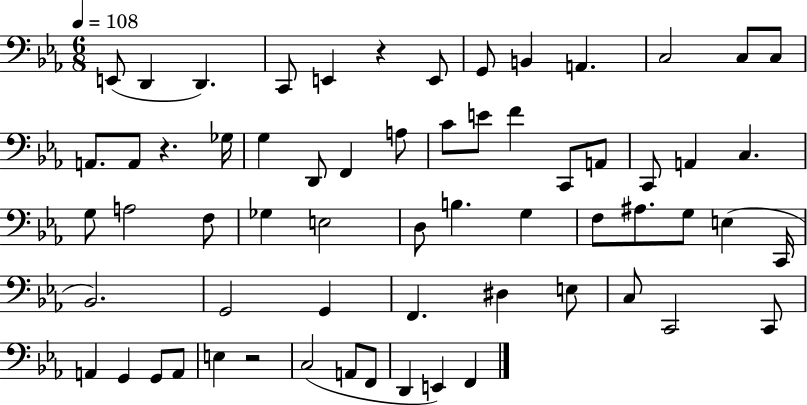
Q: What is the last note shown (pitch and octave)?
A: F2